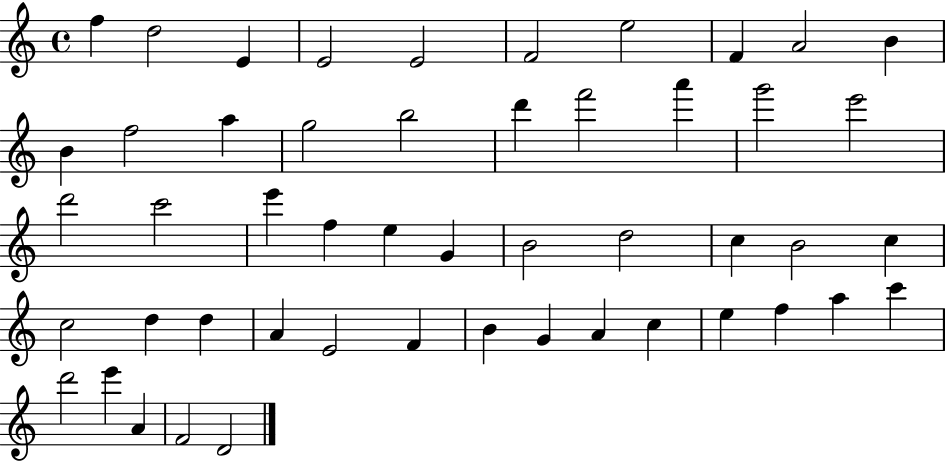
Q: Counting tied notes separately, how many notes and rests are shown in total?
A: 50